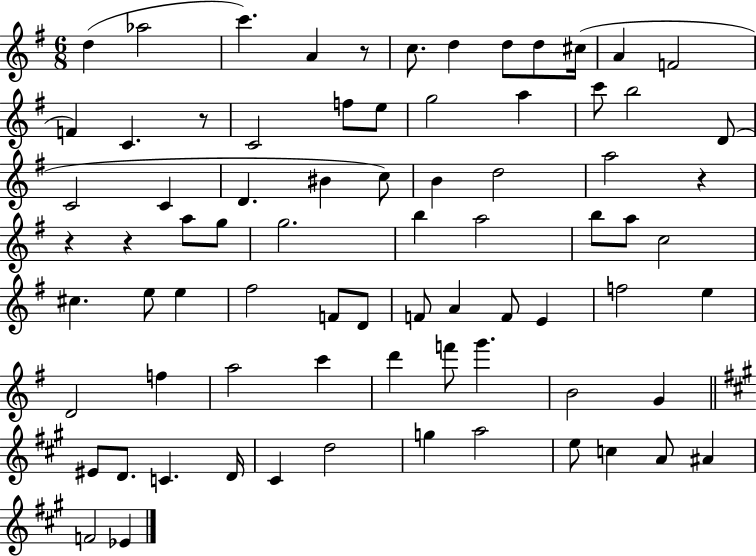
D5/q Ab5/h C6/q. A4/q R/e C5/e. D5/q D5/e D5/e C#5/s A4/q F4/h F4/q C4/q. R/e C4/h F5/e E5/e G5/h A5/q C6/e B5/h D4/e C4/h C4/q D4/q. B#4/q C5/e B4/q D5/h A5/h R/q R/q R/q A5/e G5/e G5/h. B5/q A5/h B5/e A5/e C5/h C#5/q. E5/e E5/q F#5/h F4/e D4/e F4/e A4/q F4/e E4/q F5/h E5/q D4/h F5/q A5/h C6/q D6/q F6/e G6/q. B4/h G4/q E#4/e D4/e. C4/q. D4/s C#4/q D5/h G5/q A5/h E5/e C5/q A4/e A#4/q F4/h Eb4/q